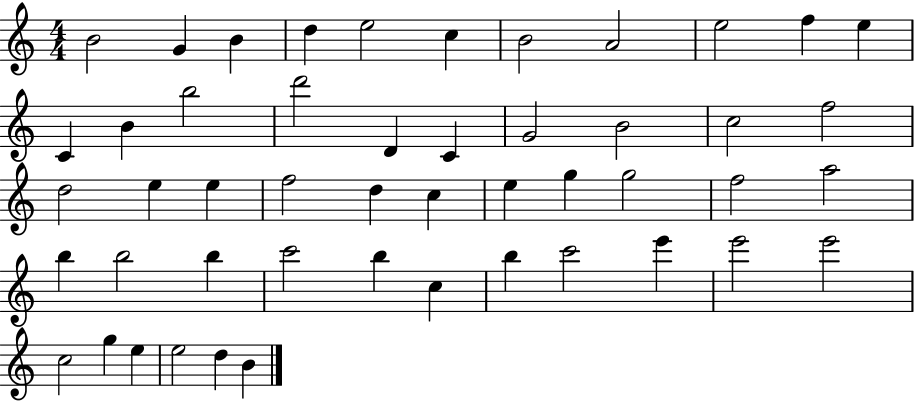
X:1
T:
M:4/4
L:1/8
K:C
B4 G2 B2 | d2 e4 c2 | B4 A4 | e4 f2 e2 |
C2 B2 b4 | d'4 D2 C2 | G4 B4 | c4 f4 |
d4 e2 e2 | f4 d2 c2 | e2 g2 g4 | f4 a4 |
b2 b4 b2 | c'4 b2 c2 | b2 c'4 e'2 | e'4 e'4 |
c4 g2 e2 | e4 d2 B2 |]